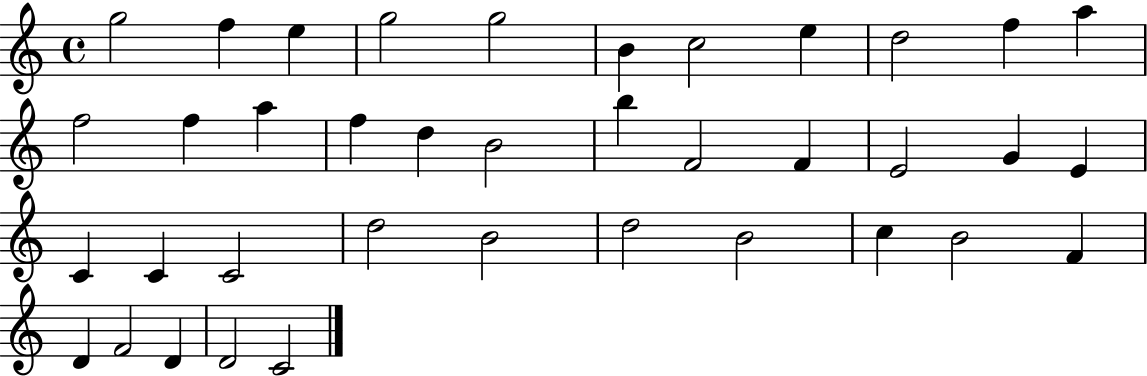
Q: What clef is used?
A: treble